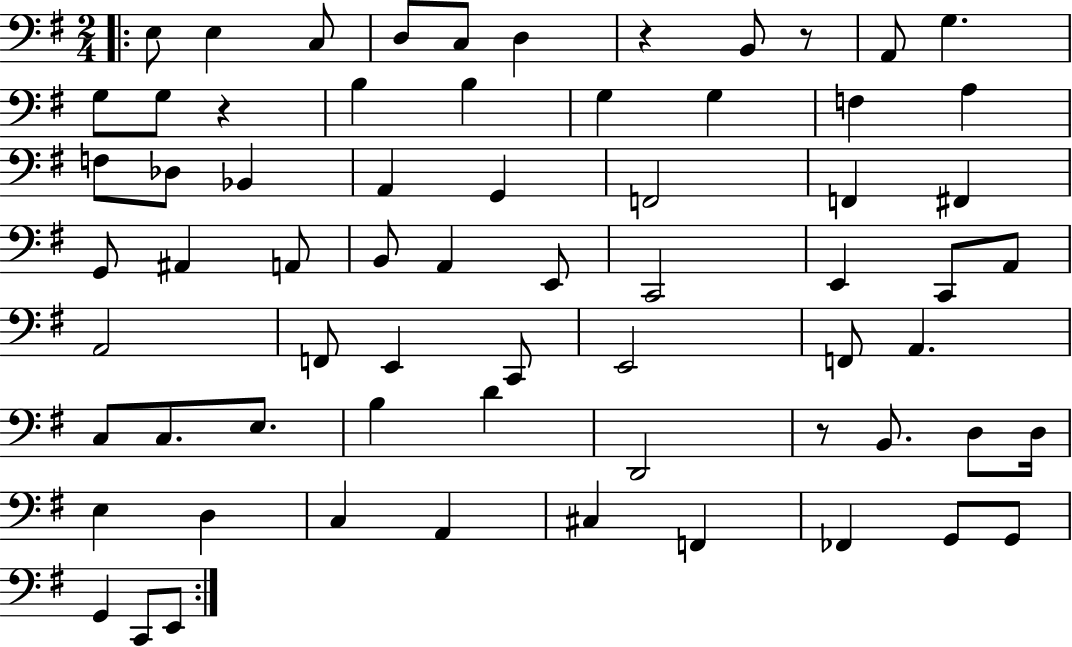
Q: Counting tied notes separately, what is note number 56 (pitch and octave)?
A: C#3